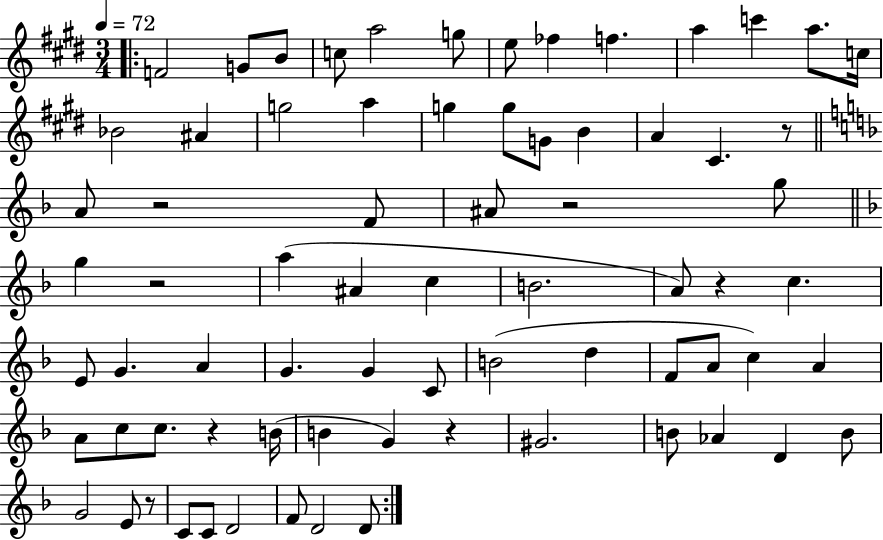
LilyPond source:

{
  \clef treble
  \numericTimeSignature
  \time 3/4
  \key e \major
  \tempo 4 = 72
  \repeat volta 2 { \bar ".|:" f'2 g'8 b'8 | c''8 a''2 g''8 | e''8 fes''4 f''4. | a''4 c'''4 a''8. c''16 | \break bes'2 ais'4 | g''2 a''4 | g''4 g''8 g'8 b'4 | a'4 cis'4. r8 | \break \bar "||" \break \key f \major a'8 r2 f'8 | ais'8 r2 g''8 | \bar "||" \break \key f \major g''4 r2 | a''4( ais'4 c''4 | b'2. | a'8) r4 c''4. | \break e'8 g'4. a'4 | g'4. g'4 c'8 | b'2( d''4 | f'8 a'8 c''4) a'4 | \break a'8 c''8 c''8. r4 b'16( | b'4 g'4) r4 | gis'2. | b'8 aes'4 d'4 b'8 | \break g'2 e'8 r8 | c'8 c'8 d'2 | f'8 d'2 d'8 | }
}